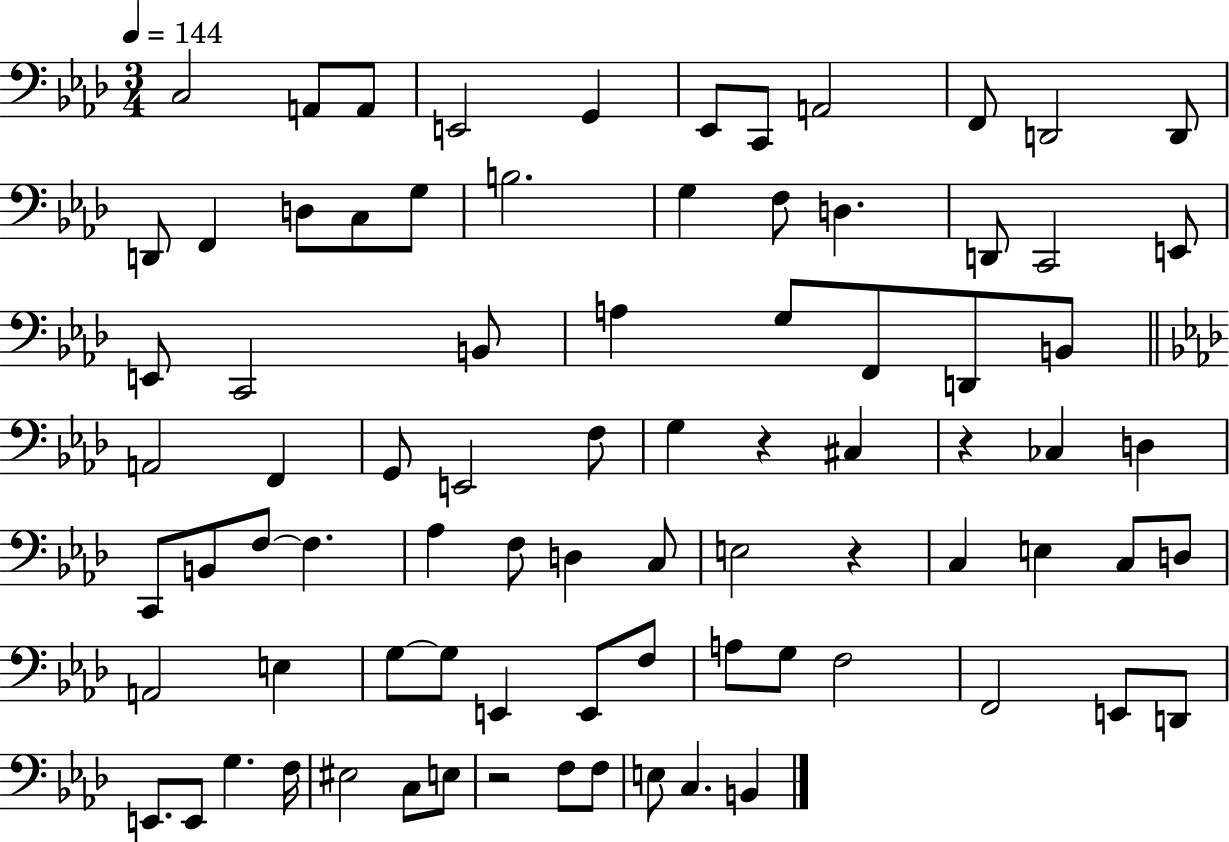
X:1
T:
M:3/4
L:1/8
Q:1/4=144
K:Ab clef=bass
C,4 =A,, =A,, | =E,,4 G,,2 | E,, C,, =A,,4 | F,, =D,,4 =D,, |
=D,, F,,2 =D, C, G, | =B,6 | G,2 F, =D,3 | =D,, C,,4 =E,, |
=E,, C,,4 =B,, | =A,2 G, F,, =D,, =B,, ||
K:Ab clef=bass
=A,,4 F,,2 | G,, =E,,4 F, | G,2 z2 ^C,2 | z2 _C,2 =D,2 |
C,, =B,, F,- F,3 | A,2 F, =D,2 C, | =E,4 z2 | C,2 =E,2 C, =D, |
=A,,4 =E,2 | G,- G, =E,,2 =E,, F, | =A, G, F,4 | F,,4 =E,, =D,, |
=E,,3/2 =E,, G,3 F,/2 | ^E,4 C, =E, | z4 F, F, | =E, C,3 =B,,2 |]